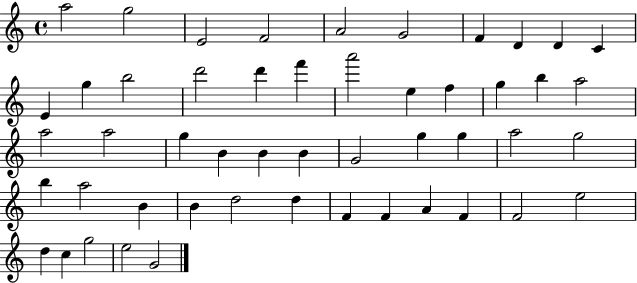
X:1
T:
M:C
L:1/8
K:C
a4 g4 | E4 F4 | A4 G4 | F2 D2 D2 C2 |
E2 g2 b4 | d'4 d'2 f'2 | a'4 e2 f2 | g2 b2 a4 |
a4 a4 | g2 B2 B2 B2 | G4 g2 g2 | a4 g4 |
b2 a4 B2 | B2 d4 d2 | F2 F2 A2 F2 | F4 e4 |
d2 c2 g4 | e4 G4 |]